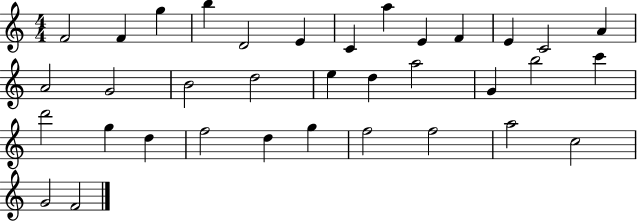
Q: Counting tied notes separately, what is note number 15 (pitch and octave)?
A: G4